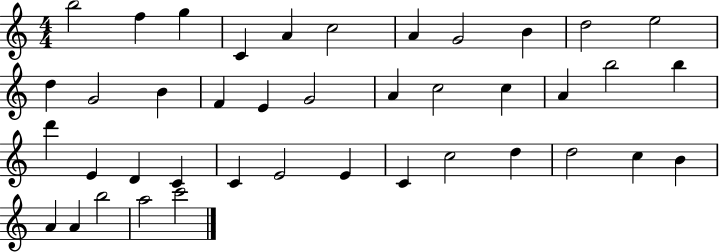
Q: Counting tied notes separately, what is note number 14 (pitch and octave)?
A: B4